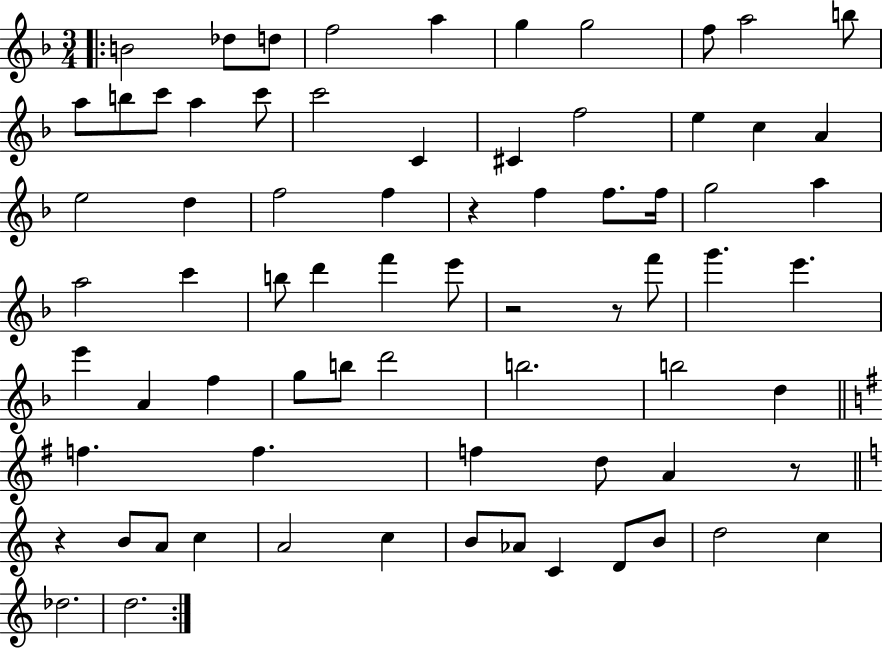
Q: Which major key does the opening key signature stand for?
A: F major